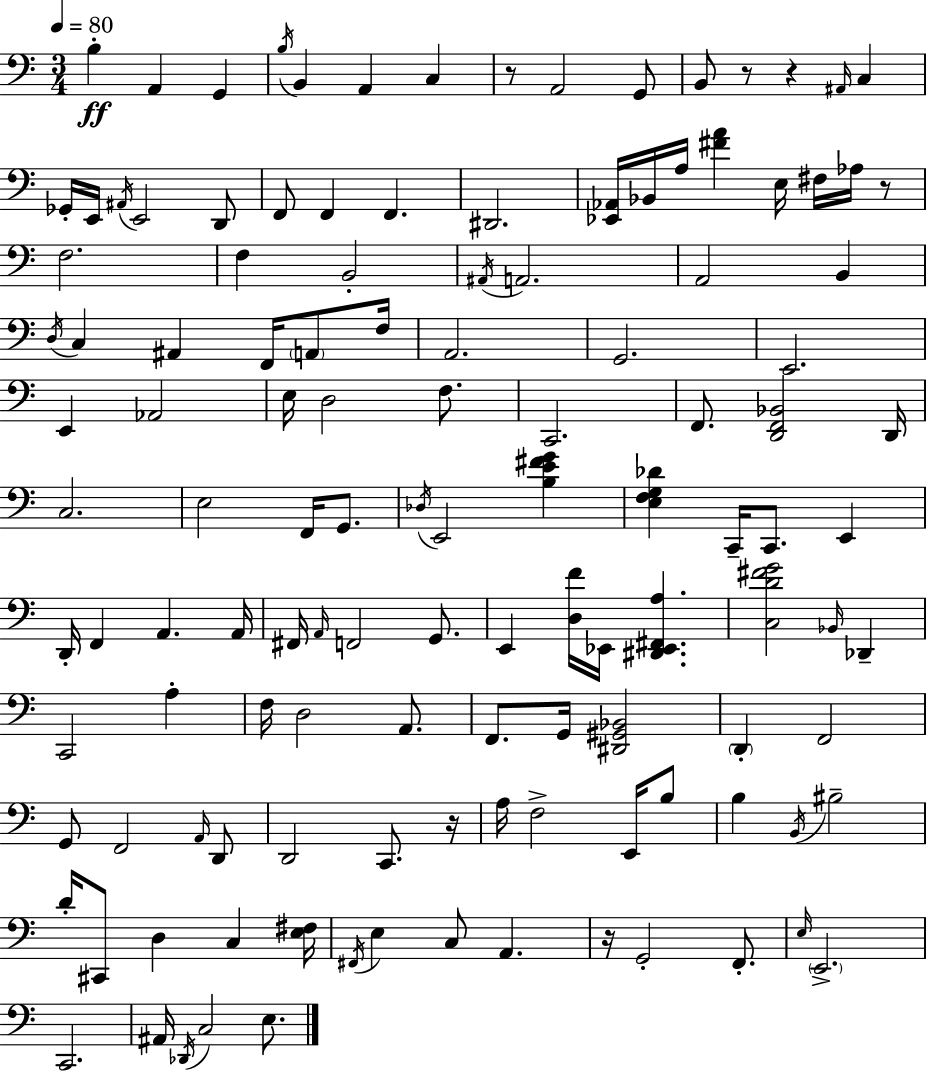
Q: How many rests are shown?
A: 6